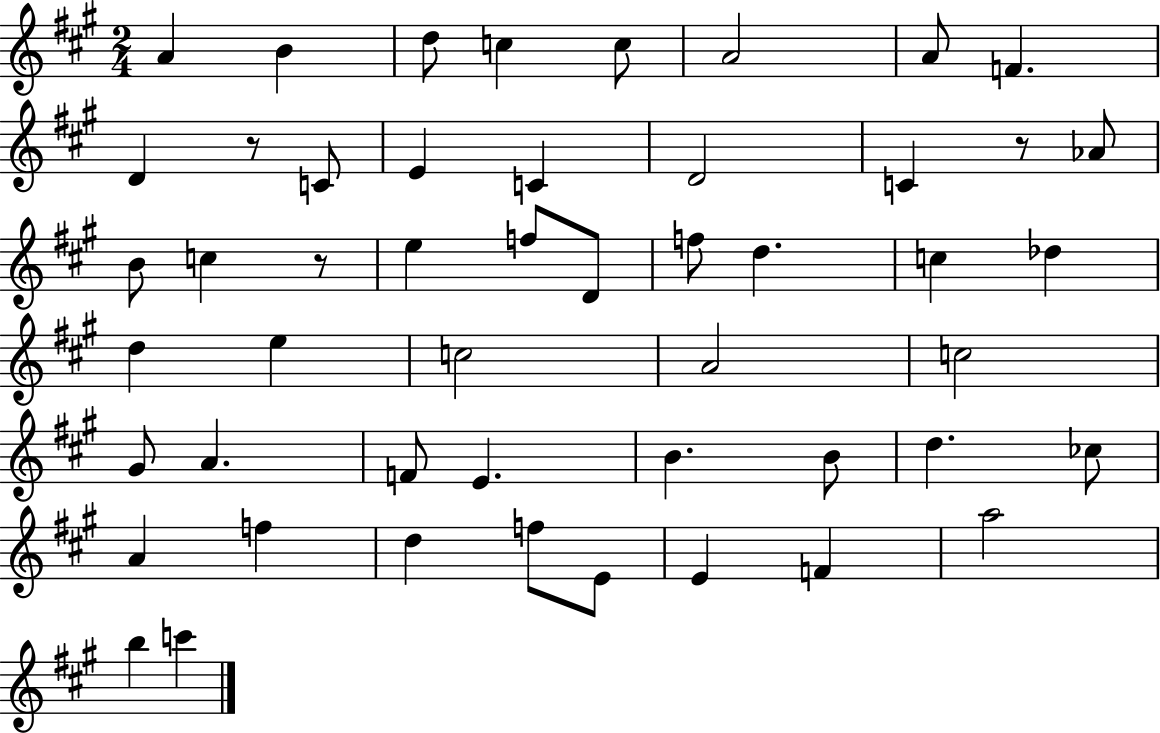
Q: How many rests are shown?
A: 3